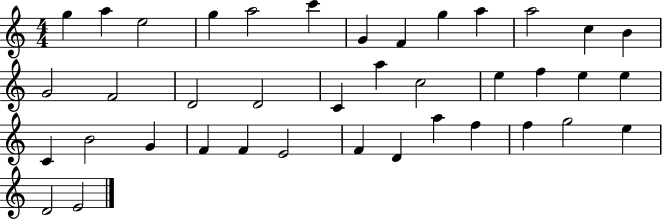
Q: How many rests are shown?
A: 0